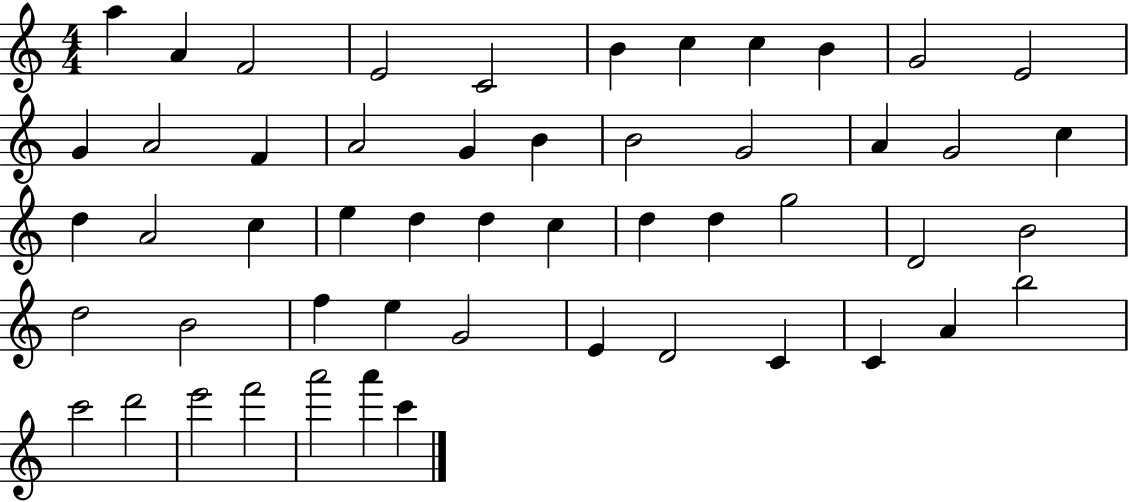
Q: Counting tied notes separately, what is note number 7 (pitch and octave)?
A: C5